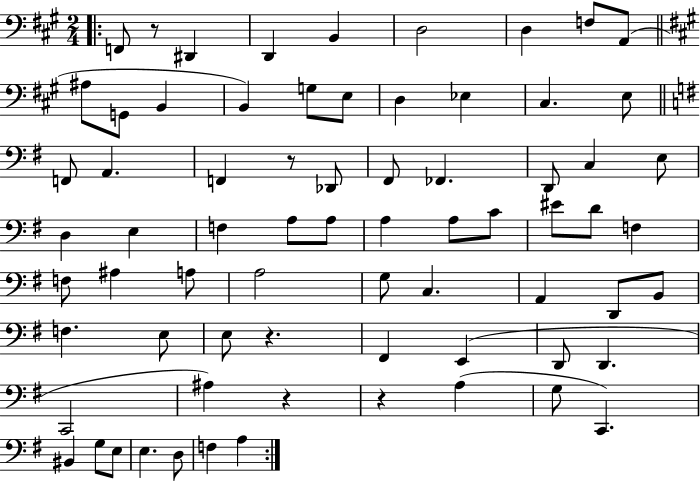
F2/e R/e D#2/q D2/q B2/q D3/h D3/q F3/e A2/e A#3/e G2/e B2/q B2/q G3/e E3/e D3/q Eb3/q C#3/q. E3/e F2/e A2/q. F2/q R/e Db2/e F#2/e Fb2/q. D2/e C3/q E3/e D3/q E3/q F3/q A3/e A3/e A3/q A3/e C4/e E#4/e D4/e F3/q F3/e A#3/q A3/e A3/h G3/e C3/q. A2/q D2/e B2/e F3/q. E3/e E3/e R/q. F#2/q E2/q D2/e D2/q. C2/h A#3/q R/q R/q A3/q G3/e C2/q. B#2/q G3/e E3/e E3/q. D3/e F3/q A3/q